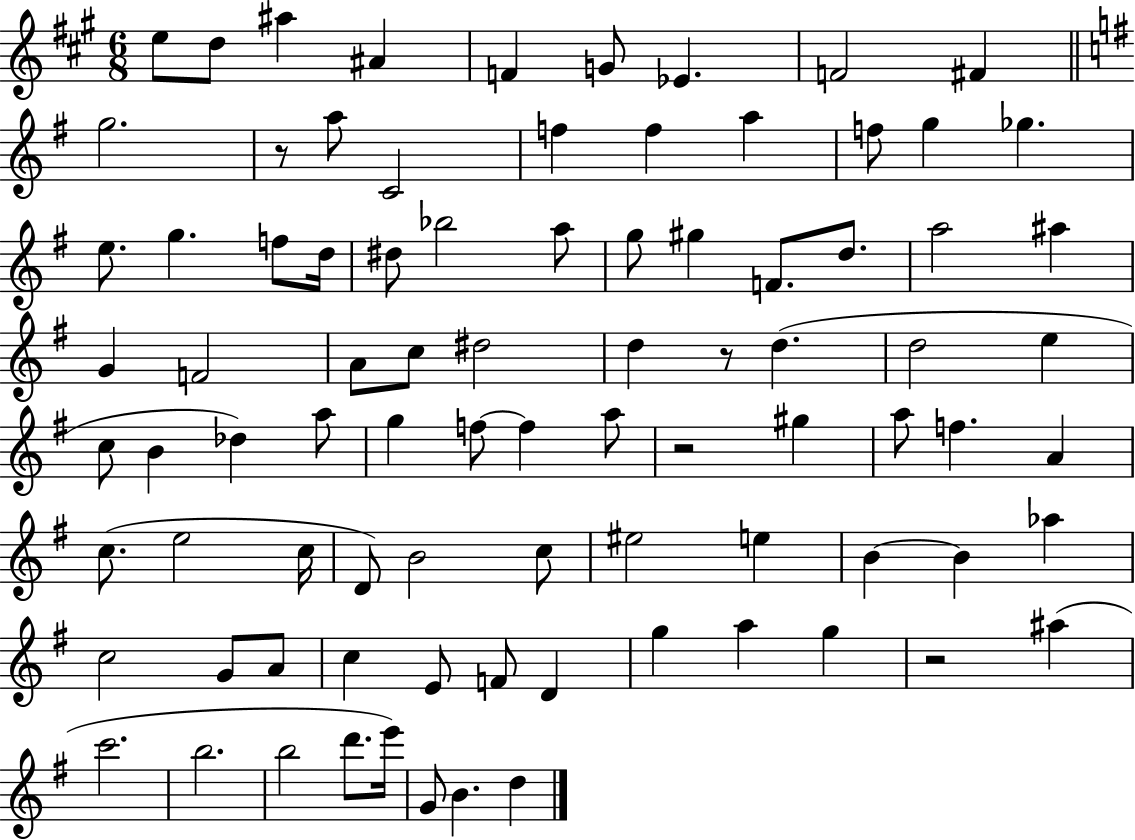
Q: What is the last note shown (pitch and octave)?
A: D5